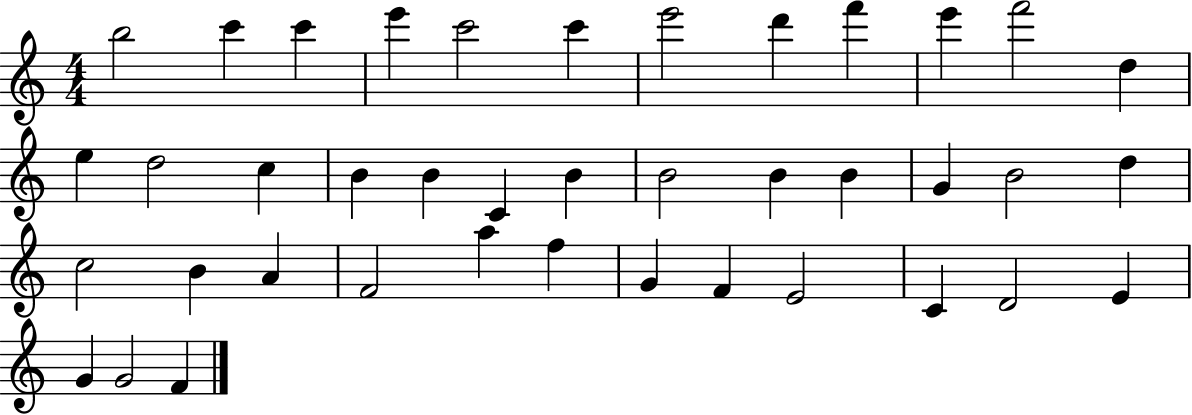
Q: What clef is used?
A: treble